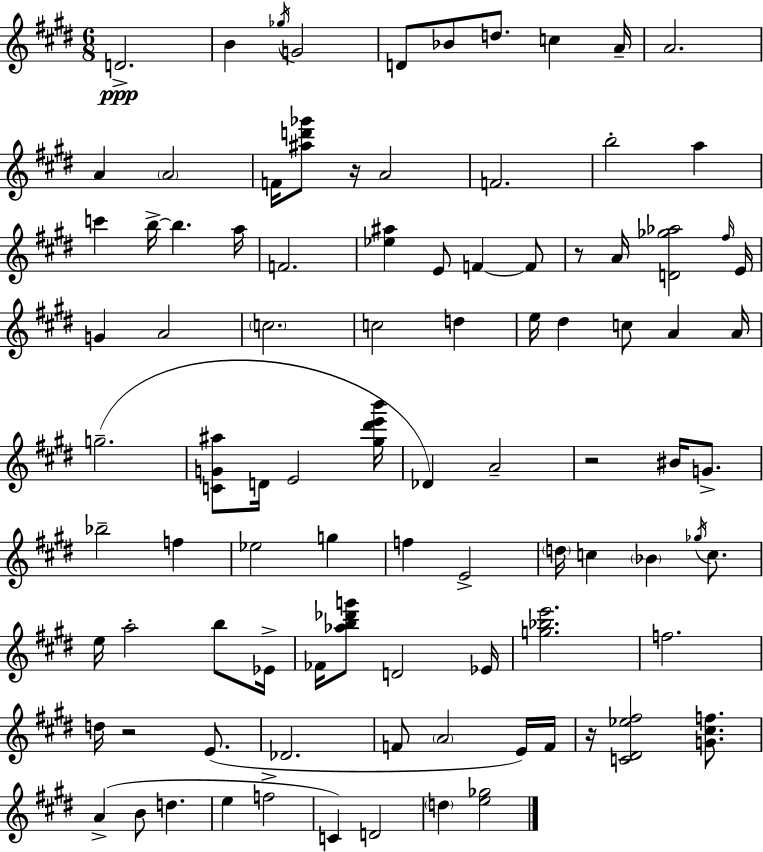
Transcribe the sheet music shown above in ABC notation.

X:1
T:
M:6/8
L:1/8
K:E
!ppp!!accent!=D6 | B2 {/_g/2} =G4 | =D _B =d3/2 =c2 !tenuto!A/2 | A6 |
A2 A4 | =F/2 [^a=d'_g'] z/2 =A4 | =F6 | .b4 a2 |
=c'2 !accent!b/2- b3 a/2 | =F6 | [_e^a]2 =E =F2- =F | z A/2 [=D_g_a]4 {f/2} E/2 |
=G2 A4 | =c6 | =c4 =d2 | e/2 d2 =c A2 A/2 |
(!tenuto!=g6 | [=C=G^a] =D/2 E4 [^g^d'e'b']/2 | _D2) !tenuto!A4 | z4 ^B/2 !accent!=G3/2 |
!tenuto!_b4 =f2 | _e4 =g2 | =f2 !accent!E4 | =d/2 =c2 _B2 {/_g/2} =c3/2 |
e/2 .a4 b !accent!_E/2 | _F/2 [_ab_d'=g'] =D4 _E/2 | [=g_be']6 | =f6 |
=d/2 z4 (E3/2 | _D6 | =F A4 E/2) =F/2 | z/2 [=CD_ef]4 [=G^c=f]3/2 |
(!accent!A2 B =d3 | e2 !accent!=f4 | =C2) =D4 | =d2 [e_g]4 |]